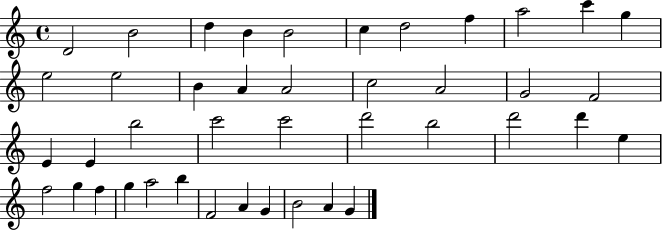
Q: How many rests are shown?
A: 0